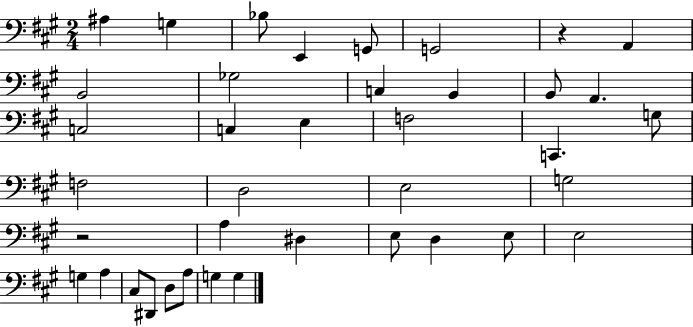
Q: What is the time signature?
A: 2/4